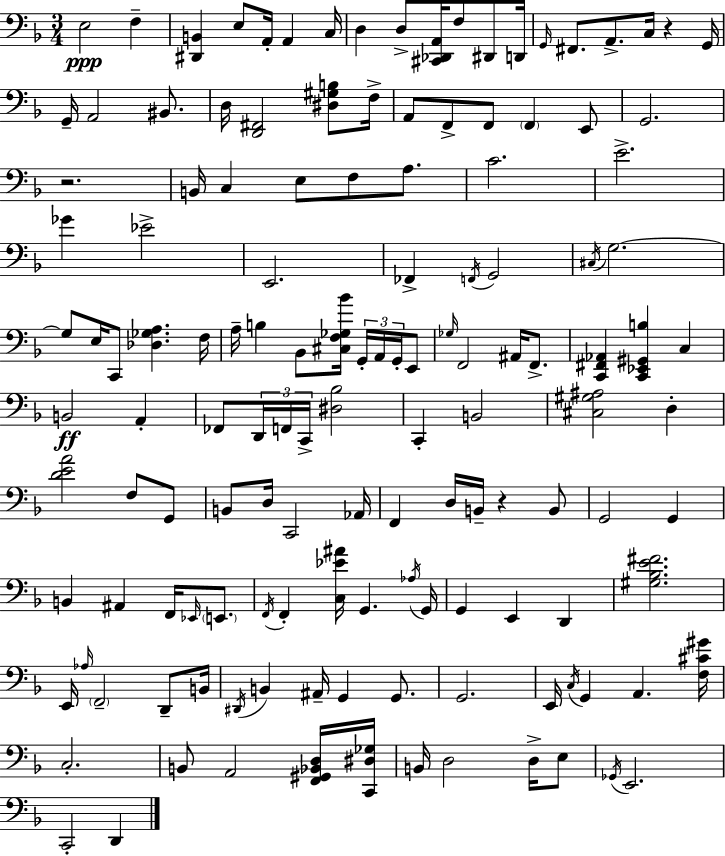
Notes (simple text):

E3/h F3/q [D#2,B2]/q E3/e A2/s A2/q C3/s D3/q D3/e [C#2,Db2,A2]/s F3/e D#2/e D2/s {G2/s} F#2/e. A2/e. C3/s R/q G2/s G2/s A2/h B#2/e. D3/s [D2,F#2]/h [D#3,G#3,B3]/e F3/s A2/e F2/e F2/e F2/q E2/e G2/h. R/h. B2/s C3/q E3/e F3/e A3/e. C4/h. E4/h. Gb4/q Eb4/h E2/h. Fb2/q {F2/s} G2/h {C#3/s} G3/h. G3/e E3/s C2/e [Db3,Gb3,A3]/q. F3/s A3/s B3/q Bb2/e [C#3,F3,Gb3,Bb4]/s 3(G2/s A2/s G2/s) E2/e {Gb3/s} F2/h A#2/s F2/e. [C2,F#2,Ab2]/q [C2,Eb2,G#2,B3]/q C3/q B2/h A2/q Fb2/e 3(D2/s F2/s C2/s) [D#3,Bb3]/h C2/q B2/h [C#3,G#3,A#3]/h D3/q [D4,E4,A4]/h F3/e G2/e B2/e D3/s C2/h Ab2/s F2/q D3/s B2/s R/q B2/e G2/h G2/q B2/q A#2/q F2/s {Eb2/s} E2/e. {F2/s} F2/q [C3,Eb4,A#4]/s G2/q. {Ab3/s} G2/s G2/q E2/q D2/q [G#3,Bb3,E4,F#4]/h. E2/s {Ab3/s} F2/h D2/e B2/s {D#2/s} B2/q A#2/s G2/q G2/e. G2/h. E2/s {C3/s} G2/q A2/q. [F3,C#4,G#4]/s C3/h. B2/e A2/h [F2,G#2,Bb2,D3]/s [C2,D#3,Gb3]/s B2/s D3/h D3/s E3/e {Gb2/s} E2/h. C2/h D2/q